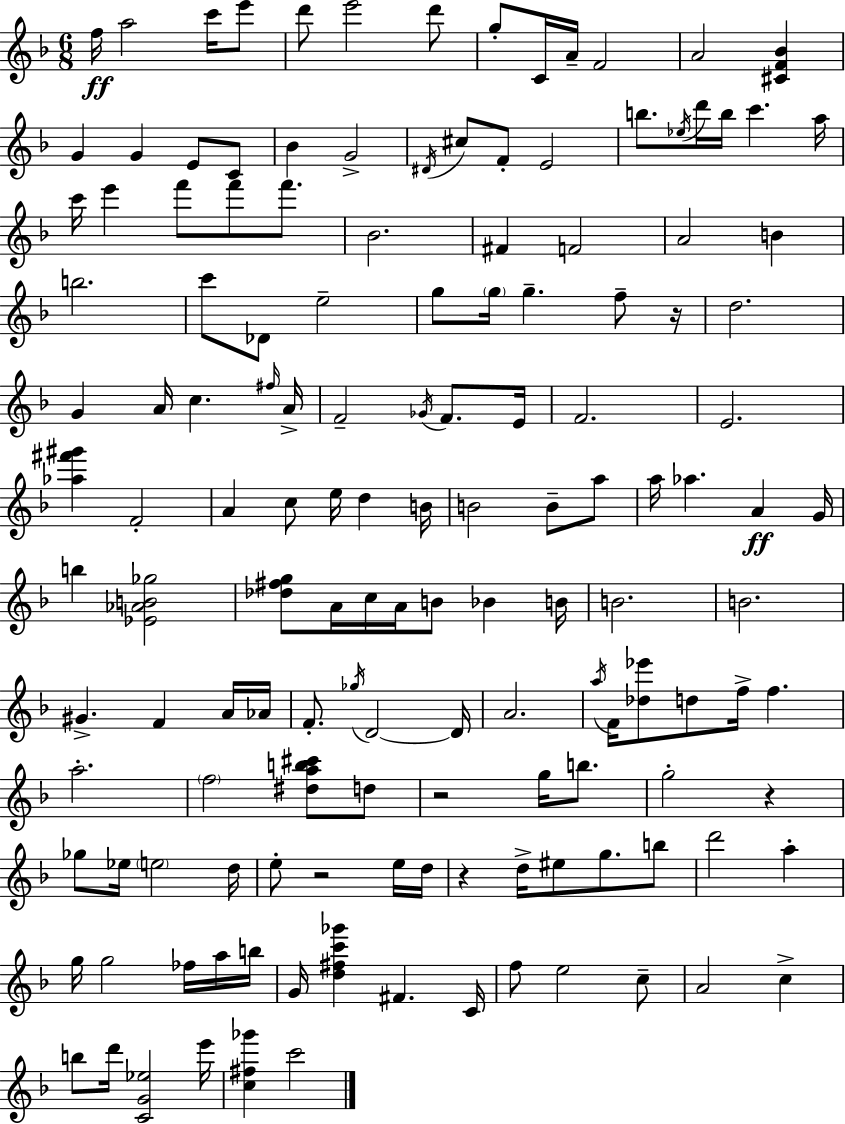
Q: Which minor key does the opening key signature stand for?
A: D minor